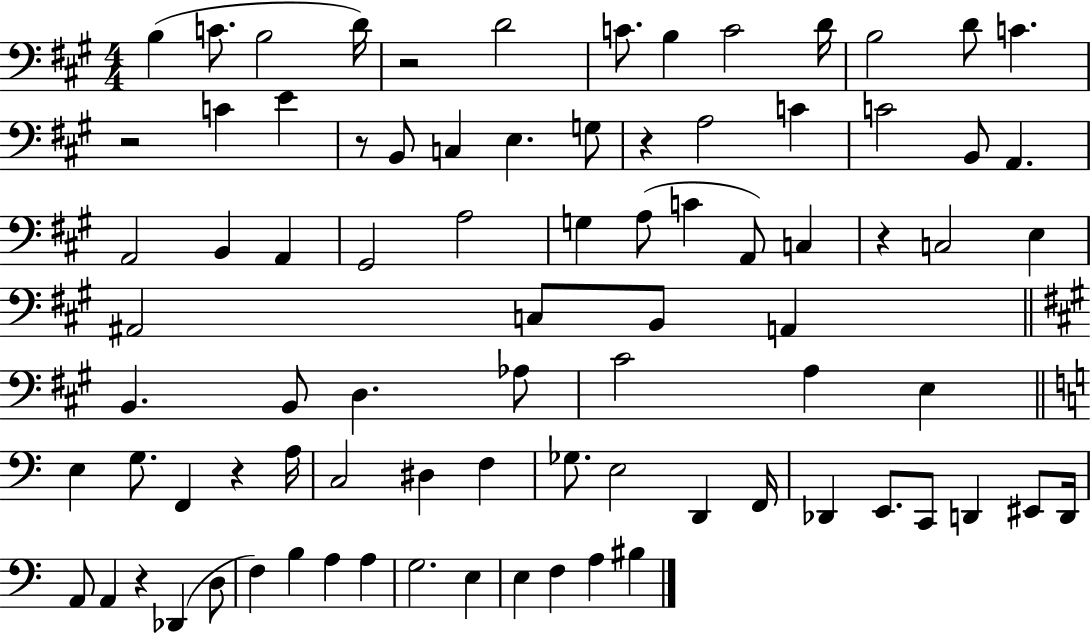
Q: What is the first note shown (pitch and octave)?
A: B3